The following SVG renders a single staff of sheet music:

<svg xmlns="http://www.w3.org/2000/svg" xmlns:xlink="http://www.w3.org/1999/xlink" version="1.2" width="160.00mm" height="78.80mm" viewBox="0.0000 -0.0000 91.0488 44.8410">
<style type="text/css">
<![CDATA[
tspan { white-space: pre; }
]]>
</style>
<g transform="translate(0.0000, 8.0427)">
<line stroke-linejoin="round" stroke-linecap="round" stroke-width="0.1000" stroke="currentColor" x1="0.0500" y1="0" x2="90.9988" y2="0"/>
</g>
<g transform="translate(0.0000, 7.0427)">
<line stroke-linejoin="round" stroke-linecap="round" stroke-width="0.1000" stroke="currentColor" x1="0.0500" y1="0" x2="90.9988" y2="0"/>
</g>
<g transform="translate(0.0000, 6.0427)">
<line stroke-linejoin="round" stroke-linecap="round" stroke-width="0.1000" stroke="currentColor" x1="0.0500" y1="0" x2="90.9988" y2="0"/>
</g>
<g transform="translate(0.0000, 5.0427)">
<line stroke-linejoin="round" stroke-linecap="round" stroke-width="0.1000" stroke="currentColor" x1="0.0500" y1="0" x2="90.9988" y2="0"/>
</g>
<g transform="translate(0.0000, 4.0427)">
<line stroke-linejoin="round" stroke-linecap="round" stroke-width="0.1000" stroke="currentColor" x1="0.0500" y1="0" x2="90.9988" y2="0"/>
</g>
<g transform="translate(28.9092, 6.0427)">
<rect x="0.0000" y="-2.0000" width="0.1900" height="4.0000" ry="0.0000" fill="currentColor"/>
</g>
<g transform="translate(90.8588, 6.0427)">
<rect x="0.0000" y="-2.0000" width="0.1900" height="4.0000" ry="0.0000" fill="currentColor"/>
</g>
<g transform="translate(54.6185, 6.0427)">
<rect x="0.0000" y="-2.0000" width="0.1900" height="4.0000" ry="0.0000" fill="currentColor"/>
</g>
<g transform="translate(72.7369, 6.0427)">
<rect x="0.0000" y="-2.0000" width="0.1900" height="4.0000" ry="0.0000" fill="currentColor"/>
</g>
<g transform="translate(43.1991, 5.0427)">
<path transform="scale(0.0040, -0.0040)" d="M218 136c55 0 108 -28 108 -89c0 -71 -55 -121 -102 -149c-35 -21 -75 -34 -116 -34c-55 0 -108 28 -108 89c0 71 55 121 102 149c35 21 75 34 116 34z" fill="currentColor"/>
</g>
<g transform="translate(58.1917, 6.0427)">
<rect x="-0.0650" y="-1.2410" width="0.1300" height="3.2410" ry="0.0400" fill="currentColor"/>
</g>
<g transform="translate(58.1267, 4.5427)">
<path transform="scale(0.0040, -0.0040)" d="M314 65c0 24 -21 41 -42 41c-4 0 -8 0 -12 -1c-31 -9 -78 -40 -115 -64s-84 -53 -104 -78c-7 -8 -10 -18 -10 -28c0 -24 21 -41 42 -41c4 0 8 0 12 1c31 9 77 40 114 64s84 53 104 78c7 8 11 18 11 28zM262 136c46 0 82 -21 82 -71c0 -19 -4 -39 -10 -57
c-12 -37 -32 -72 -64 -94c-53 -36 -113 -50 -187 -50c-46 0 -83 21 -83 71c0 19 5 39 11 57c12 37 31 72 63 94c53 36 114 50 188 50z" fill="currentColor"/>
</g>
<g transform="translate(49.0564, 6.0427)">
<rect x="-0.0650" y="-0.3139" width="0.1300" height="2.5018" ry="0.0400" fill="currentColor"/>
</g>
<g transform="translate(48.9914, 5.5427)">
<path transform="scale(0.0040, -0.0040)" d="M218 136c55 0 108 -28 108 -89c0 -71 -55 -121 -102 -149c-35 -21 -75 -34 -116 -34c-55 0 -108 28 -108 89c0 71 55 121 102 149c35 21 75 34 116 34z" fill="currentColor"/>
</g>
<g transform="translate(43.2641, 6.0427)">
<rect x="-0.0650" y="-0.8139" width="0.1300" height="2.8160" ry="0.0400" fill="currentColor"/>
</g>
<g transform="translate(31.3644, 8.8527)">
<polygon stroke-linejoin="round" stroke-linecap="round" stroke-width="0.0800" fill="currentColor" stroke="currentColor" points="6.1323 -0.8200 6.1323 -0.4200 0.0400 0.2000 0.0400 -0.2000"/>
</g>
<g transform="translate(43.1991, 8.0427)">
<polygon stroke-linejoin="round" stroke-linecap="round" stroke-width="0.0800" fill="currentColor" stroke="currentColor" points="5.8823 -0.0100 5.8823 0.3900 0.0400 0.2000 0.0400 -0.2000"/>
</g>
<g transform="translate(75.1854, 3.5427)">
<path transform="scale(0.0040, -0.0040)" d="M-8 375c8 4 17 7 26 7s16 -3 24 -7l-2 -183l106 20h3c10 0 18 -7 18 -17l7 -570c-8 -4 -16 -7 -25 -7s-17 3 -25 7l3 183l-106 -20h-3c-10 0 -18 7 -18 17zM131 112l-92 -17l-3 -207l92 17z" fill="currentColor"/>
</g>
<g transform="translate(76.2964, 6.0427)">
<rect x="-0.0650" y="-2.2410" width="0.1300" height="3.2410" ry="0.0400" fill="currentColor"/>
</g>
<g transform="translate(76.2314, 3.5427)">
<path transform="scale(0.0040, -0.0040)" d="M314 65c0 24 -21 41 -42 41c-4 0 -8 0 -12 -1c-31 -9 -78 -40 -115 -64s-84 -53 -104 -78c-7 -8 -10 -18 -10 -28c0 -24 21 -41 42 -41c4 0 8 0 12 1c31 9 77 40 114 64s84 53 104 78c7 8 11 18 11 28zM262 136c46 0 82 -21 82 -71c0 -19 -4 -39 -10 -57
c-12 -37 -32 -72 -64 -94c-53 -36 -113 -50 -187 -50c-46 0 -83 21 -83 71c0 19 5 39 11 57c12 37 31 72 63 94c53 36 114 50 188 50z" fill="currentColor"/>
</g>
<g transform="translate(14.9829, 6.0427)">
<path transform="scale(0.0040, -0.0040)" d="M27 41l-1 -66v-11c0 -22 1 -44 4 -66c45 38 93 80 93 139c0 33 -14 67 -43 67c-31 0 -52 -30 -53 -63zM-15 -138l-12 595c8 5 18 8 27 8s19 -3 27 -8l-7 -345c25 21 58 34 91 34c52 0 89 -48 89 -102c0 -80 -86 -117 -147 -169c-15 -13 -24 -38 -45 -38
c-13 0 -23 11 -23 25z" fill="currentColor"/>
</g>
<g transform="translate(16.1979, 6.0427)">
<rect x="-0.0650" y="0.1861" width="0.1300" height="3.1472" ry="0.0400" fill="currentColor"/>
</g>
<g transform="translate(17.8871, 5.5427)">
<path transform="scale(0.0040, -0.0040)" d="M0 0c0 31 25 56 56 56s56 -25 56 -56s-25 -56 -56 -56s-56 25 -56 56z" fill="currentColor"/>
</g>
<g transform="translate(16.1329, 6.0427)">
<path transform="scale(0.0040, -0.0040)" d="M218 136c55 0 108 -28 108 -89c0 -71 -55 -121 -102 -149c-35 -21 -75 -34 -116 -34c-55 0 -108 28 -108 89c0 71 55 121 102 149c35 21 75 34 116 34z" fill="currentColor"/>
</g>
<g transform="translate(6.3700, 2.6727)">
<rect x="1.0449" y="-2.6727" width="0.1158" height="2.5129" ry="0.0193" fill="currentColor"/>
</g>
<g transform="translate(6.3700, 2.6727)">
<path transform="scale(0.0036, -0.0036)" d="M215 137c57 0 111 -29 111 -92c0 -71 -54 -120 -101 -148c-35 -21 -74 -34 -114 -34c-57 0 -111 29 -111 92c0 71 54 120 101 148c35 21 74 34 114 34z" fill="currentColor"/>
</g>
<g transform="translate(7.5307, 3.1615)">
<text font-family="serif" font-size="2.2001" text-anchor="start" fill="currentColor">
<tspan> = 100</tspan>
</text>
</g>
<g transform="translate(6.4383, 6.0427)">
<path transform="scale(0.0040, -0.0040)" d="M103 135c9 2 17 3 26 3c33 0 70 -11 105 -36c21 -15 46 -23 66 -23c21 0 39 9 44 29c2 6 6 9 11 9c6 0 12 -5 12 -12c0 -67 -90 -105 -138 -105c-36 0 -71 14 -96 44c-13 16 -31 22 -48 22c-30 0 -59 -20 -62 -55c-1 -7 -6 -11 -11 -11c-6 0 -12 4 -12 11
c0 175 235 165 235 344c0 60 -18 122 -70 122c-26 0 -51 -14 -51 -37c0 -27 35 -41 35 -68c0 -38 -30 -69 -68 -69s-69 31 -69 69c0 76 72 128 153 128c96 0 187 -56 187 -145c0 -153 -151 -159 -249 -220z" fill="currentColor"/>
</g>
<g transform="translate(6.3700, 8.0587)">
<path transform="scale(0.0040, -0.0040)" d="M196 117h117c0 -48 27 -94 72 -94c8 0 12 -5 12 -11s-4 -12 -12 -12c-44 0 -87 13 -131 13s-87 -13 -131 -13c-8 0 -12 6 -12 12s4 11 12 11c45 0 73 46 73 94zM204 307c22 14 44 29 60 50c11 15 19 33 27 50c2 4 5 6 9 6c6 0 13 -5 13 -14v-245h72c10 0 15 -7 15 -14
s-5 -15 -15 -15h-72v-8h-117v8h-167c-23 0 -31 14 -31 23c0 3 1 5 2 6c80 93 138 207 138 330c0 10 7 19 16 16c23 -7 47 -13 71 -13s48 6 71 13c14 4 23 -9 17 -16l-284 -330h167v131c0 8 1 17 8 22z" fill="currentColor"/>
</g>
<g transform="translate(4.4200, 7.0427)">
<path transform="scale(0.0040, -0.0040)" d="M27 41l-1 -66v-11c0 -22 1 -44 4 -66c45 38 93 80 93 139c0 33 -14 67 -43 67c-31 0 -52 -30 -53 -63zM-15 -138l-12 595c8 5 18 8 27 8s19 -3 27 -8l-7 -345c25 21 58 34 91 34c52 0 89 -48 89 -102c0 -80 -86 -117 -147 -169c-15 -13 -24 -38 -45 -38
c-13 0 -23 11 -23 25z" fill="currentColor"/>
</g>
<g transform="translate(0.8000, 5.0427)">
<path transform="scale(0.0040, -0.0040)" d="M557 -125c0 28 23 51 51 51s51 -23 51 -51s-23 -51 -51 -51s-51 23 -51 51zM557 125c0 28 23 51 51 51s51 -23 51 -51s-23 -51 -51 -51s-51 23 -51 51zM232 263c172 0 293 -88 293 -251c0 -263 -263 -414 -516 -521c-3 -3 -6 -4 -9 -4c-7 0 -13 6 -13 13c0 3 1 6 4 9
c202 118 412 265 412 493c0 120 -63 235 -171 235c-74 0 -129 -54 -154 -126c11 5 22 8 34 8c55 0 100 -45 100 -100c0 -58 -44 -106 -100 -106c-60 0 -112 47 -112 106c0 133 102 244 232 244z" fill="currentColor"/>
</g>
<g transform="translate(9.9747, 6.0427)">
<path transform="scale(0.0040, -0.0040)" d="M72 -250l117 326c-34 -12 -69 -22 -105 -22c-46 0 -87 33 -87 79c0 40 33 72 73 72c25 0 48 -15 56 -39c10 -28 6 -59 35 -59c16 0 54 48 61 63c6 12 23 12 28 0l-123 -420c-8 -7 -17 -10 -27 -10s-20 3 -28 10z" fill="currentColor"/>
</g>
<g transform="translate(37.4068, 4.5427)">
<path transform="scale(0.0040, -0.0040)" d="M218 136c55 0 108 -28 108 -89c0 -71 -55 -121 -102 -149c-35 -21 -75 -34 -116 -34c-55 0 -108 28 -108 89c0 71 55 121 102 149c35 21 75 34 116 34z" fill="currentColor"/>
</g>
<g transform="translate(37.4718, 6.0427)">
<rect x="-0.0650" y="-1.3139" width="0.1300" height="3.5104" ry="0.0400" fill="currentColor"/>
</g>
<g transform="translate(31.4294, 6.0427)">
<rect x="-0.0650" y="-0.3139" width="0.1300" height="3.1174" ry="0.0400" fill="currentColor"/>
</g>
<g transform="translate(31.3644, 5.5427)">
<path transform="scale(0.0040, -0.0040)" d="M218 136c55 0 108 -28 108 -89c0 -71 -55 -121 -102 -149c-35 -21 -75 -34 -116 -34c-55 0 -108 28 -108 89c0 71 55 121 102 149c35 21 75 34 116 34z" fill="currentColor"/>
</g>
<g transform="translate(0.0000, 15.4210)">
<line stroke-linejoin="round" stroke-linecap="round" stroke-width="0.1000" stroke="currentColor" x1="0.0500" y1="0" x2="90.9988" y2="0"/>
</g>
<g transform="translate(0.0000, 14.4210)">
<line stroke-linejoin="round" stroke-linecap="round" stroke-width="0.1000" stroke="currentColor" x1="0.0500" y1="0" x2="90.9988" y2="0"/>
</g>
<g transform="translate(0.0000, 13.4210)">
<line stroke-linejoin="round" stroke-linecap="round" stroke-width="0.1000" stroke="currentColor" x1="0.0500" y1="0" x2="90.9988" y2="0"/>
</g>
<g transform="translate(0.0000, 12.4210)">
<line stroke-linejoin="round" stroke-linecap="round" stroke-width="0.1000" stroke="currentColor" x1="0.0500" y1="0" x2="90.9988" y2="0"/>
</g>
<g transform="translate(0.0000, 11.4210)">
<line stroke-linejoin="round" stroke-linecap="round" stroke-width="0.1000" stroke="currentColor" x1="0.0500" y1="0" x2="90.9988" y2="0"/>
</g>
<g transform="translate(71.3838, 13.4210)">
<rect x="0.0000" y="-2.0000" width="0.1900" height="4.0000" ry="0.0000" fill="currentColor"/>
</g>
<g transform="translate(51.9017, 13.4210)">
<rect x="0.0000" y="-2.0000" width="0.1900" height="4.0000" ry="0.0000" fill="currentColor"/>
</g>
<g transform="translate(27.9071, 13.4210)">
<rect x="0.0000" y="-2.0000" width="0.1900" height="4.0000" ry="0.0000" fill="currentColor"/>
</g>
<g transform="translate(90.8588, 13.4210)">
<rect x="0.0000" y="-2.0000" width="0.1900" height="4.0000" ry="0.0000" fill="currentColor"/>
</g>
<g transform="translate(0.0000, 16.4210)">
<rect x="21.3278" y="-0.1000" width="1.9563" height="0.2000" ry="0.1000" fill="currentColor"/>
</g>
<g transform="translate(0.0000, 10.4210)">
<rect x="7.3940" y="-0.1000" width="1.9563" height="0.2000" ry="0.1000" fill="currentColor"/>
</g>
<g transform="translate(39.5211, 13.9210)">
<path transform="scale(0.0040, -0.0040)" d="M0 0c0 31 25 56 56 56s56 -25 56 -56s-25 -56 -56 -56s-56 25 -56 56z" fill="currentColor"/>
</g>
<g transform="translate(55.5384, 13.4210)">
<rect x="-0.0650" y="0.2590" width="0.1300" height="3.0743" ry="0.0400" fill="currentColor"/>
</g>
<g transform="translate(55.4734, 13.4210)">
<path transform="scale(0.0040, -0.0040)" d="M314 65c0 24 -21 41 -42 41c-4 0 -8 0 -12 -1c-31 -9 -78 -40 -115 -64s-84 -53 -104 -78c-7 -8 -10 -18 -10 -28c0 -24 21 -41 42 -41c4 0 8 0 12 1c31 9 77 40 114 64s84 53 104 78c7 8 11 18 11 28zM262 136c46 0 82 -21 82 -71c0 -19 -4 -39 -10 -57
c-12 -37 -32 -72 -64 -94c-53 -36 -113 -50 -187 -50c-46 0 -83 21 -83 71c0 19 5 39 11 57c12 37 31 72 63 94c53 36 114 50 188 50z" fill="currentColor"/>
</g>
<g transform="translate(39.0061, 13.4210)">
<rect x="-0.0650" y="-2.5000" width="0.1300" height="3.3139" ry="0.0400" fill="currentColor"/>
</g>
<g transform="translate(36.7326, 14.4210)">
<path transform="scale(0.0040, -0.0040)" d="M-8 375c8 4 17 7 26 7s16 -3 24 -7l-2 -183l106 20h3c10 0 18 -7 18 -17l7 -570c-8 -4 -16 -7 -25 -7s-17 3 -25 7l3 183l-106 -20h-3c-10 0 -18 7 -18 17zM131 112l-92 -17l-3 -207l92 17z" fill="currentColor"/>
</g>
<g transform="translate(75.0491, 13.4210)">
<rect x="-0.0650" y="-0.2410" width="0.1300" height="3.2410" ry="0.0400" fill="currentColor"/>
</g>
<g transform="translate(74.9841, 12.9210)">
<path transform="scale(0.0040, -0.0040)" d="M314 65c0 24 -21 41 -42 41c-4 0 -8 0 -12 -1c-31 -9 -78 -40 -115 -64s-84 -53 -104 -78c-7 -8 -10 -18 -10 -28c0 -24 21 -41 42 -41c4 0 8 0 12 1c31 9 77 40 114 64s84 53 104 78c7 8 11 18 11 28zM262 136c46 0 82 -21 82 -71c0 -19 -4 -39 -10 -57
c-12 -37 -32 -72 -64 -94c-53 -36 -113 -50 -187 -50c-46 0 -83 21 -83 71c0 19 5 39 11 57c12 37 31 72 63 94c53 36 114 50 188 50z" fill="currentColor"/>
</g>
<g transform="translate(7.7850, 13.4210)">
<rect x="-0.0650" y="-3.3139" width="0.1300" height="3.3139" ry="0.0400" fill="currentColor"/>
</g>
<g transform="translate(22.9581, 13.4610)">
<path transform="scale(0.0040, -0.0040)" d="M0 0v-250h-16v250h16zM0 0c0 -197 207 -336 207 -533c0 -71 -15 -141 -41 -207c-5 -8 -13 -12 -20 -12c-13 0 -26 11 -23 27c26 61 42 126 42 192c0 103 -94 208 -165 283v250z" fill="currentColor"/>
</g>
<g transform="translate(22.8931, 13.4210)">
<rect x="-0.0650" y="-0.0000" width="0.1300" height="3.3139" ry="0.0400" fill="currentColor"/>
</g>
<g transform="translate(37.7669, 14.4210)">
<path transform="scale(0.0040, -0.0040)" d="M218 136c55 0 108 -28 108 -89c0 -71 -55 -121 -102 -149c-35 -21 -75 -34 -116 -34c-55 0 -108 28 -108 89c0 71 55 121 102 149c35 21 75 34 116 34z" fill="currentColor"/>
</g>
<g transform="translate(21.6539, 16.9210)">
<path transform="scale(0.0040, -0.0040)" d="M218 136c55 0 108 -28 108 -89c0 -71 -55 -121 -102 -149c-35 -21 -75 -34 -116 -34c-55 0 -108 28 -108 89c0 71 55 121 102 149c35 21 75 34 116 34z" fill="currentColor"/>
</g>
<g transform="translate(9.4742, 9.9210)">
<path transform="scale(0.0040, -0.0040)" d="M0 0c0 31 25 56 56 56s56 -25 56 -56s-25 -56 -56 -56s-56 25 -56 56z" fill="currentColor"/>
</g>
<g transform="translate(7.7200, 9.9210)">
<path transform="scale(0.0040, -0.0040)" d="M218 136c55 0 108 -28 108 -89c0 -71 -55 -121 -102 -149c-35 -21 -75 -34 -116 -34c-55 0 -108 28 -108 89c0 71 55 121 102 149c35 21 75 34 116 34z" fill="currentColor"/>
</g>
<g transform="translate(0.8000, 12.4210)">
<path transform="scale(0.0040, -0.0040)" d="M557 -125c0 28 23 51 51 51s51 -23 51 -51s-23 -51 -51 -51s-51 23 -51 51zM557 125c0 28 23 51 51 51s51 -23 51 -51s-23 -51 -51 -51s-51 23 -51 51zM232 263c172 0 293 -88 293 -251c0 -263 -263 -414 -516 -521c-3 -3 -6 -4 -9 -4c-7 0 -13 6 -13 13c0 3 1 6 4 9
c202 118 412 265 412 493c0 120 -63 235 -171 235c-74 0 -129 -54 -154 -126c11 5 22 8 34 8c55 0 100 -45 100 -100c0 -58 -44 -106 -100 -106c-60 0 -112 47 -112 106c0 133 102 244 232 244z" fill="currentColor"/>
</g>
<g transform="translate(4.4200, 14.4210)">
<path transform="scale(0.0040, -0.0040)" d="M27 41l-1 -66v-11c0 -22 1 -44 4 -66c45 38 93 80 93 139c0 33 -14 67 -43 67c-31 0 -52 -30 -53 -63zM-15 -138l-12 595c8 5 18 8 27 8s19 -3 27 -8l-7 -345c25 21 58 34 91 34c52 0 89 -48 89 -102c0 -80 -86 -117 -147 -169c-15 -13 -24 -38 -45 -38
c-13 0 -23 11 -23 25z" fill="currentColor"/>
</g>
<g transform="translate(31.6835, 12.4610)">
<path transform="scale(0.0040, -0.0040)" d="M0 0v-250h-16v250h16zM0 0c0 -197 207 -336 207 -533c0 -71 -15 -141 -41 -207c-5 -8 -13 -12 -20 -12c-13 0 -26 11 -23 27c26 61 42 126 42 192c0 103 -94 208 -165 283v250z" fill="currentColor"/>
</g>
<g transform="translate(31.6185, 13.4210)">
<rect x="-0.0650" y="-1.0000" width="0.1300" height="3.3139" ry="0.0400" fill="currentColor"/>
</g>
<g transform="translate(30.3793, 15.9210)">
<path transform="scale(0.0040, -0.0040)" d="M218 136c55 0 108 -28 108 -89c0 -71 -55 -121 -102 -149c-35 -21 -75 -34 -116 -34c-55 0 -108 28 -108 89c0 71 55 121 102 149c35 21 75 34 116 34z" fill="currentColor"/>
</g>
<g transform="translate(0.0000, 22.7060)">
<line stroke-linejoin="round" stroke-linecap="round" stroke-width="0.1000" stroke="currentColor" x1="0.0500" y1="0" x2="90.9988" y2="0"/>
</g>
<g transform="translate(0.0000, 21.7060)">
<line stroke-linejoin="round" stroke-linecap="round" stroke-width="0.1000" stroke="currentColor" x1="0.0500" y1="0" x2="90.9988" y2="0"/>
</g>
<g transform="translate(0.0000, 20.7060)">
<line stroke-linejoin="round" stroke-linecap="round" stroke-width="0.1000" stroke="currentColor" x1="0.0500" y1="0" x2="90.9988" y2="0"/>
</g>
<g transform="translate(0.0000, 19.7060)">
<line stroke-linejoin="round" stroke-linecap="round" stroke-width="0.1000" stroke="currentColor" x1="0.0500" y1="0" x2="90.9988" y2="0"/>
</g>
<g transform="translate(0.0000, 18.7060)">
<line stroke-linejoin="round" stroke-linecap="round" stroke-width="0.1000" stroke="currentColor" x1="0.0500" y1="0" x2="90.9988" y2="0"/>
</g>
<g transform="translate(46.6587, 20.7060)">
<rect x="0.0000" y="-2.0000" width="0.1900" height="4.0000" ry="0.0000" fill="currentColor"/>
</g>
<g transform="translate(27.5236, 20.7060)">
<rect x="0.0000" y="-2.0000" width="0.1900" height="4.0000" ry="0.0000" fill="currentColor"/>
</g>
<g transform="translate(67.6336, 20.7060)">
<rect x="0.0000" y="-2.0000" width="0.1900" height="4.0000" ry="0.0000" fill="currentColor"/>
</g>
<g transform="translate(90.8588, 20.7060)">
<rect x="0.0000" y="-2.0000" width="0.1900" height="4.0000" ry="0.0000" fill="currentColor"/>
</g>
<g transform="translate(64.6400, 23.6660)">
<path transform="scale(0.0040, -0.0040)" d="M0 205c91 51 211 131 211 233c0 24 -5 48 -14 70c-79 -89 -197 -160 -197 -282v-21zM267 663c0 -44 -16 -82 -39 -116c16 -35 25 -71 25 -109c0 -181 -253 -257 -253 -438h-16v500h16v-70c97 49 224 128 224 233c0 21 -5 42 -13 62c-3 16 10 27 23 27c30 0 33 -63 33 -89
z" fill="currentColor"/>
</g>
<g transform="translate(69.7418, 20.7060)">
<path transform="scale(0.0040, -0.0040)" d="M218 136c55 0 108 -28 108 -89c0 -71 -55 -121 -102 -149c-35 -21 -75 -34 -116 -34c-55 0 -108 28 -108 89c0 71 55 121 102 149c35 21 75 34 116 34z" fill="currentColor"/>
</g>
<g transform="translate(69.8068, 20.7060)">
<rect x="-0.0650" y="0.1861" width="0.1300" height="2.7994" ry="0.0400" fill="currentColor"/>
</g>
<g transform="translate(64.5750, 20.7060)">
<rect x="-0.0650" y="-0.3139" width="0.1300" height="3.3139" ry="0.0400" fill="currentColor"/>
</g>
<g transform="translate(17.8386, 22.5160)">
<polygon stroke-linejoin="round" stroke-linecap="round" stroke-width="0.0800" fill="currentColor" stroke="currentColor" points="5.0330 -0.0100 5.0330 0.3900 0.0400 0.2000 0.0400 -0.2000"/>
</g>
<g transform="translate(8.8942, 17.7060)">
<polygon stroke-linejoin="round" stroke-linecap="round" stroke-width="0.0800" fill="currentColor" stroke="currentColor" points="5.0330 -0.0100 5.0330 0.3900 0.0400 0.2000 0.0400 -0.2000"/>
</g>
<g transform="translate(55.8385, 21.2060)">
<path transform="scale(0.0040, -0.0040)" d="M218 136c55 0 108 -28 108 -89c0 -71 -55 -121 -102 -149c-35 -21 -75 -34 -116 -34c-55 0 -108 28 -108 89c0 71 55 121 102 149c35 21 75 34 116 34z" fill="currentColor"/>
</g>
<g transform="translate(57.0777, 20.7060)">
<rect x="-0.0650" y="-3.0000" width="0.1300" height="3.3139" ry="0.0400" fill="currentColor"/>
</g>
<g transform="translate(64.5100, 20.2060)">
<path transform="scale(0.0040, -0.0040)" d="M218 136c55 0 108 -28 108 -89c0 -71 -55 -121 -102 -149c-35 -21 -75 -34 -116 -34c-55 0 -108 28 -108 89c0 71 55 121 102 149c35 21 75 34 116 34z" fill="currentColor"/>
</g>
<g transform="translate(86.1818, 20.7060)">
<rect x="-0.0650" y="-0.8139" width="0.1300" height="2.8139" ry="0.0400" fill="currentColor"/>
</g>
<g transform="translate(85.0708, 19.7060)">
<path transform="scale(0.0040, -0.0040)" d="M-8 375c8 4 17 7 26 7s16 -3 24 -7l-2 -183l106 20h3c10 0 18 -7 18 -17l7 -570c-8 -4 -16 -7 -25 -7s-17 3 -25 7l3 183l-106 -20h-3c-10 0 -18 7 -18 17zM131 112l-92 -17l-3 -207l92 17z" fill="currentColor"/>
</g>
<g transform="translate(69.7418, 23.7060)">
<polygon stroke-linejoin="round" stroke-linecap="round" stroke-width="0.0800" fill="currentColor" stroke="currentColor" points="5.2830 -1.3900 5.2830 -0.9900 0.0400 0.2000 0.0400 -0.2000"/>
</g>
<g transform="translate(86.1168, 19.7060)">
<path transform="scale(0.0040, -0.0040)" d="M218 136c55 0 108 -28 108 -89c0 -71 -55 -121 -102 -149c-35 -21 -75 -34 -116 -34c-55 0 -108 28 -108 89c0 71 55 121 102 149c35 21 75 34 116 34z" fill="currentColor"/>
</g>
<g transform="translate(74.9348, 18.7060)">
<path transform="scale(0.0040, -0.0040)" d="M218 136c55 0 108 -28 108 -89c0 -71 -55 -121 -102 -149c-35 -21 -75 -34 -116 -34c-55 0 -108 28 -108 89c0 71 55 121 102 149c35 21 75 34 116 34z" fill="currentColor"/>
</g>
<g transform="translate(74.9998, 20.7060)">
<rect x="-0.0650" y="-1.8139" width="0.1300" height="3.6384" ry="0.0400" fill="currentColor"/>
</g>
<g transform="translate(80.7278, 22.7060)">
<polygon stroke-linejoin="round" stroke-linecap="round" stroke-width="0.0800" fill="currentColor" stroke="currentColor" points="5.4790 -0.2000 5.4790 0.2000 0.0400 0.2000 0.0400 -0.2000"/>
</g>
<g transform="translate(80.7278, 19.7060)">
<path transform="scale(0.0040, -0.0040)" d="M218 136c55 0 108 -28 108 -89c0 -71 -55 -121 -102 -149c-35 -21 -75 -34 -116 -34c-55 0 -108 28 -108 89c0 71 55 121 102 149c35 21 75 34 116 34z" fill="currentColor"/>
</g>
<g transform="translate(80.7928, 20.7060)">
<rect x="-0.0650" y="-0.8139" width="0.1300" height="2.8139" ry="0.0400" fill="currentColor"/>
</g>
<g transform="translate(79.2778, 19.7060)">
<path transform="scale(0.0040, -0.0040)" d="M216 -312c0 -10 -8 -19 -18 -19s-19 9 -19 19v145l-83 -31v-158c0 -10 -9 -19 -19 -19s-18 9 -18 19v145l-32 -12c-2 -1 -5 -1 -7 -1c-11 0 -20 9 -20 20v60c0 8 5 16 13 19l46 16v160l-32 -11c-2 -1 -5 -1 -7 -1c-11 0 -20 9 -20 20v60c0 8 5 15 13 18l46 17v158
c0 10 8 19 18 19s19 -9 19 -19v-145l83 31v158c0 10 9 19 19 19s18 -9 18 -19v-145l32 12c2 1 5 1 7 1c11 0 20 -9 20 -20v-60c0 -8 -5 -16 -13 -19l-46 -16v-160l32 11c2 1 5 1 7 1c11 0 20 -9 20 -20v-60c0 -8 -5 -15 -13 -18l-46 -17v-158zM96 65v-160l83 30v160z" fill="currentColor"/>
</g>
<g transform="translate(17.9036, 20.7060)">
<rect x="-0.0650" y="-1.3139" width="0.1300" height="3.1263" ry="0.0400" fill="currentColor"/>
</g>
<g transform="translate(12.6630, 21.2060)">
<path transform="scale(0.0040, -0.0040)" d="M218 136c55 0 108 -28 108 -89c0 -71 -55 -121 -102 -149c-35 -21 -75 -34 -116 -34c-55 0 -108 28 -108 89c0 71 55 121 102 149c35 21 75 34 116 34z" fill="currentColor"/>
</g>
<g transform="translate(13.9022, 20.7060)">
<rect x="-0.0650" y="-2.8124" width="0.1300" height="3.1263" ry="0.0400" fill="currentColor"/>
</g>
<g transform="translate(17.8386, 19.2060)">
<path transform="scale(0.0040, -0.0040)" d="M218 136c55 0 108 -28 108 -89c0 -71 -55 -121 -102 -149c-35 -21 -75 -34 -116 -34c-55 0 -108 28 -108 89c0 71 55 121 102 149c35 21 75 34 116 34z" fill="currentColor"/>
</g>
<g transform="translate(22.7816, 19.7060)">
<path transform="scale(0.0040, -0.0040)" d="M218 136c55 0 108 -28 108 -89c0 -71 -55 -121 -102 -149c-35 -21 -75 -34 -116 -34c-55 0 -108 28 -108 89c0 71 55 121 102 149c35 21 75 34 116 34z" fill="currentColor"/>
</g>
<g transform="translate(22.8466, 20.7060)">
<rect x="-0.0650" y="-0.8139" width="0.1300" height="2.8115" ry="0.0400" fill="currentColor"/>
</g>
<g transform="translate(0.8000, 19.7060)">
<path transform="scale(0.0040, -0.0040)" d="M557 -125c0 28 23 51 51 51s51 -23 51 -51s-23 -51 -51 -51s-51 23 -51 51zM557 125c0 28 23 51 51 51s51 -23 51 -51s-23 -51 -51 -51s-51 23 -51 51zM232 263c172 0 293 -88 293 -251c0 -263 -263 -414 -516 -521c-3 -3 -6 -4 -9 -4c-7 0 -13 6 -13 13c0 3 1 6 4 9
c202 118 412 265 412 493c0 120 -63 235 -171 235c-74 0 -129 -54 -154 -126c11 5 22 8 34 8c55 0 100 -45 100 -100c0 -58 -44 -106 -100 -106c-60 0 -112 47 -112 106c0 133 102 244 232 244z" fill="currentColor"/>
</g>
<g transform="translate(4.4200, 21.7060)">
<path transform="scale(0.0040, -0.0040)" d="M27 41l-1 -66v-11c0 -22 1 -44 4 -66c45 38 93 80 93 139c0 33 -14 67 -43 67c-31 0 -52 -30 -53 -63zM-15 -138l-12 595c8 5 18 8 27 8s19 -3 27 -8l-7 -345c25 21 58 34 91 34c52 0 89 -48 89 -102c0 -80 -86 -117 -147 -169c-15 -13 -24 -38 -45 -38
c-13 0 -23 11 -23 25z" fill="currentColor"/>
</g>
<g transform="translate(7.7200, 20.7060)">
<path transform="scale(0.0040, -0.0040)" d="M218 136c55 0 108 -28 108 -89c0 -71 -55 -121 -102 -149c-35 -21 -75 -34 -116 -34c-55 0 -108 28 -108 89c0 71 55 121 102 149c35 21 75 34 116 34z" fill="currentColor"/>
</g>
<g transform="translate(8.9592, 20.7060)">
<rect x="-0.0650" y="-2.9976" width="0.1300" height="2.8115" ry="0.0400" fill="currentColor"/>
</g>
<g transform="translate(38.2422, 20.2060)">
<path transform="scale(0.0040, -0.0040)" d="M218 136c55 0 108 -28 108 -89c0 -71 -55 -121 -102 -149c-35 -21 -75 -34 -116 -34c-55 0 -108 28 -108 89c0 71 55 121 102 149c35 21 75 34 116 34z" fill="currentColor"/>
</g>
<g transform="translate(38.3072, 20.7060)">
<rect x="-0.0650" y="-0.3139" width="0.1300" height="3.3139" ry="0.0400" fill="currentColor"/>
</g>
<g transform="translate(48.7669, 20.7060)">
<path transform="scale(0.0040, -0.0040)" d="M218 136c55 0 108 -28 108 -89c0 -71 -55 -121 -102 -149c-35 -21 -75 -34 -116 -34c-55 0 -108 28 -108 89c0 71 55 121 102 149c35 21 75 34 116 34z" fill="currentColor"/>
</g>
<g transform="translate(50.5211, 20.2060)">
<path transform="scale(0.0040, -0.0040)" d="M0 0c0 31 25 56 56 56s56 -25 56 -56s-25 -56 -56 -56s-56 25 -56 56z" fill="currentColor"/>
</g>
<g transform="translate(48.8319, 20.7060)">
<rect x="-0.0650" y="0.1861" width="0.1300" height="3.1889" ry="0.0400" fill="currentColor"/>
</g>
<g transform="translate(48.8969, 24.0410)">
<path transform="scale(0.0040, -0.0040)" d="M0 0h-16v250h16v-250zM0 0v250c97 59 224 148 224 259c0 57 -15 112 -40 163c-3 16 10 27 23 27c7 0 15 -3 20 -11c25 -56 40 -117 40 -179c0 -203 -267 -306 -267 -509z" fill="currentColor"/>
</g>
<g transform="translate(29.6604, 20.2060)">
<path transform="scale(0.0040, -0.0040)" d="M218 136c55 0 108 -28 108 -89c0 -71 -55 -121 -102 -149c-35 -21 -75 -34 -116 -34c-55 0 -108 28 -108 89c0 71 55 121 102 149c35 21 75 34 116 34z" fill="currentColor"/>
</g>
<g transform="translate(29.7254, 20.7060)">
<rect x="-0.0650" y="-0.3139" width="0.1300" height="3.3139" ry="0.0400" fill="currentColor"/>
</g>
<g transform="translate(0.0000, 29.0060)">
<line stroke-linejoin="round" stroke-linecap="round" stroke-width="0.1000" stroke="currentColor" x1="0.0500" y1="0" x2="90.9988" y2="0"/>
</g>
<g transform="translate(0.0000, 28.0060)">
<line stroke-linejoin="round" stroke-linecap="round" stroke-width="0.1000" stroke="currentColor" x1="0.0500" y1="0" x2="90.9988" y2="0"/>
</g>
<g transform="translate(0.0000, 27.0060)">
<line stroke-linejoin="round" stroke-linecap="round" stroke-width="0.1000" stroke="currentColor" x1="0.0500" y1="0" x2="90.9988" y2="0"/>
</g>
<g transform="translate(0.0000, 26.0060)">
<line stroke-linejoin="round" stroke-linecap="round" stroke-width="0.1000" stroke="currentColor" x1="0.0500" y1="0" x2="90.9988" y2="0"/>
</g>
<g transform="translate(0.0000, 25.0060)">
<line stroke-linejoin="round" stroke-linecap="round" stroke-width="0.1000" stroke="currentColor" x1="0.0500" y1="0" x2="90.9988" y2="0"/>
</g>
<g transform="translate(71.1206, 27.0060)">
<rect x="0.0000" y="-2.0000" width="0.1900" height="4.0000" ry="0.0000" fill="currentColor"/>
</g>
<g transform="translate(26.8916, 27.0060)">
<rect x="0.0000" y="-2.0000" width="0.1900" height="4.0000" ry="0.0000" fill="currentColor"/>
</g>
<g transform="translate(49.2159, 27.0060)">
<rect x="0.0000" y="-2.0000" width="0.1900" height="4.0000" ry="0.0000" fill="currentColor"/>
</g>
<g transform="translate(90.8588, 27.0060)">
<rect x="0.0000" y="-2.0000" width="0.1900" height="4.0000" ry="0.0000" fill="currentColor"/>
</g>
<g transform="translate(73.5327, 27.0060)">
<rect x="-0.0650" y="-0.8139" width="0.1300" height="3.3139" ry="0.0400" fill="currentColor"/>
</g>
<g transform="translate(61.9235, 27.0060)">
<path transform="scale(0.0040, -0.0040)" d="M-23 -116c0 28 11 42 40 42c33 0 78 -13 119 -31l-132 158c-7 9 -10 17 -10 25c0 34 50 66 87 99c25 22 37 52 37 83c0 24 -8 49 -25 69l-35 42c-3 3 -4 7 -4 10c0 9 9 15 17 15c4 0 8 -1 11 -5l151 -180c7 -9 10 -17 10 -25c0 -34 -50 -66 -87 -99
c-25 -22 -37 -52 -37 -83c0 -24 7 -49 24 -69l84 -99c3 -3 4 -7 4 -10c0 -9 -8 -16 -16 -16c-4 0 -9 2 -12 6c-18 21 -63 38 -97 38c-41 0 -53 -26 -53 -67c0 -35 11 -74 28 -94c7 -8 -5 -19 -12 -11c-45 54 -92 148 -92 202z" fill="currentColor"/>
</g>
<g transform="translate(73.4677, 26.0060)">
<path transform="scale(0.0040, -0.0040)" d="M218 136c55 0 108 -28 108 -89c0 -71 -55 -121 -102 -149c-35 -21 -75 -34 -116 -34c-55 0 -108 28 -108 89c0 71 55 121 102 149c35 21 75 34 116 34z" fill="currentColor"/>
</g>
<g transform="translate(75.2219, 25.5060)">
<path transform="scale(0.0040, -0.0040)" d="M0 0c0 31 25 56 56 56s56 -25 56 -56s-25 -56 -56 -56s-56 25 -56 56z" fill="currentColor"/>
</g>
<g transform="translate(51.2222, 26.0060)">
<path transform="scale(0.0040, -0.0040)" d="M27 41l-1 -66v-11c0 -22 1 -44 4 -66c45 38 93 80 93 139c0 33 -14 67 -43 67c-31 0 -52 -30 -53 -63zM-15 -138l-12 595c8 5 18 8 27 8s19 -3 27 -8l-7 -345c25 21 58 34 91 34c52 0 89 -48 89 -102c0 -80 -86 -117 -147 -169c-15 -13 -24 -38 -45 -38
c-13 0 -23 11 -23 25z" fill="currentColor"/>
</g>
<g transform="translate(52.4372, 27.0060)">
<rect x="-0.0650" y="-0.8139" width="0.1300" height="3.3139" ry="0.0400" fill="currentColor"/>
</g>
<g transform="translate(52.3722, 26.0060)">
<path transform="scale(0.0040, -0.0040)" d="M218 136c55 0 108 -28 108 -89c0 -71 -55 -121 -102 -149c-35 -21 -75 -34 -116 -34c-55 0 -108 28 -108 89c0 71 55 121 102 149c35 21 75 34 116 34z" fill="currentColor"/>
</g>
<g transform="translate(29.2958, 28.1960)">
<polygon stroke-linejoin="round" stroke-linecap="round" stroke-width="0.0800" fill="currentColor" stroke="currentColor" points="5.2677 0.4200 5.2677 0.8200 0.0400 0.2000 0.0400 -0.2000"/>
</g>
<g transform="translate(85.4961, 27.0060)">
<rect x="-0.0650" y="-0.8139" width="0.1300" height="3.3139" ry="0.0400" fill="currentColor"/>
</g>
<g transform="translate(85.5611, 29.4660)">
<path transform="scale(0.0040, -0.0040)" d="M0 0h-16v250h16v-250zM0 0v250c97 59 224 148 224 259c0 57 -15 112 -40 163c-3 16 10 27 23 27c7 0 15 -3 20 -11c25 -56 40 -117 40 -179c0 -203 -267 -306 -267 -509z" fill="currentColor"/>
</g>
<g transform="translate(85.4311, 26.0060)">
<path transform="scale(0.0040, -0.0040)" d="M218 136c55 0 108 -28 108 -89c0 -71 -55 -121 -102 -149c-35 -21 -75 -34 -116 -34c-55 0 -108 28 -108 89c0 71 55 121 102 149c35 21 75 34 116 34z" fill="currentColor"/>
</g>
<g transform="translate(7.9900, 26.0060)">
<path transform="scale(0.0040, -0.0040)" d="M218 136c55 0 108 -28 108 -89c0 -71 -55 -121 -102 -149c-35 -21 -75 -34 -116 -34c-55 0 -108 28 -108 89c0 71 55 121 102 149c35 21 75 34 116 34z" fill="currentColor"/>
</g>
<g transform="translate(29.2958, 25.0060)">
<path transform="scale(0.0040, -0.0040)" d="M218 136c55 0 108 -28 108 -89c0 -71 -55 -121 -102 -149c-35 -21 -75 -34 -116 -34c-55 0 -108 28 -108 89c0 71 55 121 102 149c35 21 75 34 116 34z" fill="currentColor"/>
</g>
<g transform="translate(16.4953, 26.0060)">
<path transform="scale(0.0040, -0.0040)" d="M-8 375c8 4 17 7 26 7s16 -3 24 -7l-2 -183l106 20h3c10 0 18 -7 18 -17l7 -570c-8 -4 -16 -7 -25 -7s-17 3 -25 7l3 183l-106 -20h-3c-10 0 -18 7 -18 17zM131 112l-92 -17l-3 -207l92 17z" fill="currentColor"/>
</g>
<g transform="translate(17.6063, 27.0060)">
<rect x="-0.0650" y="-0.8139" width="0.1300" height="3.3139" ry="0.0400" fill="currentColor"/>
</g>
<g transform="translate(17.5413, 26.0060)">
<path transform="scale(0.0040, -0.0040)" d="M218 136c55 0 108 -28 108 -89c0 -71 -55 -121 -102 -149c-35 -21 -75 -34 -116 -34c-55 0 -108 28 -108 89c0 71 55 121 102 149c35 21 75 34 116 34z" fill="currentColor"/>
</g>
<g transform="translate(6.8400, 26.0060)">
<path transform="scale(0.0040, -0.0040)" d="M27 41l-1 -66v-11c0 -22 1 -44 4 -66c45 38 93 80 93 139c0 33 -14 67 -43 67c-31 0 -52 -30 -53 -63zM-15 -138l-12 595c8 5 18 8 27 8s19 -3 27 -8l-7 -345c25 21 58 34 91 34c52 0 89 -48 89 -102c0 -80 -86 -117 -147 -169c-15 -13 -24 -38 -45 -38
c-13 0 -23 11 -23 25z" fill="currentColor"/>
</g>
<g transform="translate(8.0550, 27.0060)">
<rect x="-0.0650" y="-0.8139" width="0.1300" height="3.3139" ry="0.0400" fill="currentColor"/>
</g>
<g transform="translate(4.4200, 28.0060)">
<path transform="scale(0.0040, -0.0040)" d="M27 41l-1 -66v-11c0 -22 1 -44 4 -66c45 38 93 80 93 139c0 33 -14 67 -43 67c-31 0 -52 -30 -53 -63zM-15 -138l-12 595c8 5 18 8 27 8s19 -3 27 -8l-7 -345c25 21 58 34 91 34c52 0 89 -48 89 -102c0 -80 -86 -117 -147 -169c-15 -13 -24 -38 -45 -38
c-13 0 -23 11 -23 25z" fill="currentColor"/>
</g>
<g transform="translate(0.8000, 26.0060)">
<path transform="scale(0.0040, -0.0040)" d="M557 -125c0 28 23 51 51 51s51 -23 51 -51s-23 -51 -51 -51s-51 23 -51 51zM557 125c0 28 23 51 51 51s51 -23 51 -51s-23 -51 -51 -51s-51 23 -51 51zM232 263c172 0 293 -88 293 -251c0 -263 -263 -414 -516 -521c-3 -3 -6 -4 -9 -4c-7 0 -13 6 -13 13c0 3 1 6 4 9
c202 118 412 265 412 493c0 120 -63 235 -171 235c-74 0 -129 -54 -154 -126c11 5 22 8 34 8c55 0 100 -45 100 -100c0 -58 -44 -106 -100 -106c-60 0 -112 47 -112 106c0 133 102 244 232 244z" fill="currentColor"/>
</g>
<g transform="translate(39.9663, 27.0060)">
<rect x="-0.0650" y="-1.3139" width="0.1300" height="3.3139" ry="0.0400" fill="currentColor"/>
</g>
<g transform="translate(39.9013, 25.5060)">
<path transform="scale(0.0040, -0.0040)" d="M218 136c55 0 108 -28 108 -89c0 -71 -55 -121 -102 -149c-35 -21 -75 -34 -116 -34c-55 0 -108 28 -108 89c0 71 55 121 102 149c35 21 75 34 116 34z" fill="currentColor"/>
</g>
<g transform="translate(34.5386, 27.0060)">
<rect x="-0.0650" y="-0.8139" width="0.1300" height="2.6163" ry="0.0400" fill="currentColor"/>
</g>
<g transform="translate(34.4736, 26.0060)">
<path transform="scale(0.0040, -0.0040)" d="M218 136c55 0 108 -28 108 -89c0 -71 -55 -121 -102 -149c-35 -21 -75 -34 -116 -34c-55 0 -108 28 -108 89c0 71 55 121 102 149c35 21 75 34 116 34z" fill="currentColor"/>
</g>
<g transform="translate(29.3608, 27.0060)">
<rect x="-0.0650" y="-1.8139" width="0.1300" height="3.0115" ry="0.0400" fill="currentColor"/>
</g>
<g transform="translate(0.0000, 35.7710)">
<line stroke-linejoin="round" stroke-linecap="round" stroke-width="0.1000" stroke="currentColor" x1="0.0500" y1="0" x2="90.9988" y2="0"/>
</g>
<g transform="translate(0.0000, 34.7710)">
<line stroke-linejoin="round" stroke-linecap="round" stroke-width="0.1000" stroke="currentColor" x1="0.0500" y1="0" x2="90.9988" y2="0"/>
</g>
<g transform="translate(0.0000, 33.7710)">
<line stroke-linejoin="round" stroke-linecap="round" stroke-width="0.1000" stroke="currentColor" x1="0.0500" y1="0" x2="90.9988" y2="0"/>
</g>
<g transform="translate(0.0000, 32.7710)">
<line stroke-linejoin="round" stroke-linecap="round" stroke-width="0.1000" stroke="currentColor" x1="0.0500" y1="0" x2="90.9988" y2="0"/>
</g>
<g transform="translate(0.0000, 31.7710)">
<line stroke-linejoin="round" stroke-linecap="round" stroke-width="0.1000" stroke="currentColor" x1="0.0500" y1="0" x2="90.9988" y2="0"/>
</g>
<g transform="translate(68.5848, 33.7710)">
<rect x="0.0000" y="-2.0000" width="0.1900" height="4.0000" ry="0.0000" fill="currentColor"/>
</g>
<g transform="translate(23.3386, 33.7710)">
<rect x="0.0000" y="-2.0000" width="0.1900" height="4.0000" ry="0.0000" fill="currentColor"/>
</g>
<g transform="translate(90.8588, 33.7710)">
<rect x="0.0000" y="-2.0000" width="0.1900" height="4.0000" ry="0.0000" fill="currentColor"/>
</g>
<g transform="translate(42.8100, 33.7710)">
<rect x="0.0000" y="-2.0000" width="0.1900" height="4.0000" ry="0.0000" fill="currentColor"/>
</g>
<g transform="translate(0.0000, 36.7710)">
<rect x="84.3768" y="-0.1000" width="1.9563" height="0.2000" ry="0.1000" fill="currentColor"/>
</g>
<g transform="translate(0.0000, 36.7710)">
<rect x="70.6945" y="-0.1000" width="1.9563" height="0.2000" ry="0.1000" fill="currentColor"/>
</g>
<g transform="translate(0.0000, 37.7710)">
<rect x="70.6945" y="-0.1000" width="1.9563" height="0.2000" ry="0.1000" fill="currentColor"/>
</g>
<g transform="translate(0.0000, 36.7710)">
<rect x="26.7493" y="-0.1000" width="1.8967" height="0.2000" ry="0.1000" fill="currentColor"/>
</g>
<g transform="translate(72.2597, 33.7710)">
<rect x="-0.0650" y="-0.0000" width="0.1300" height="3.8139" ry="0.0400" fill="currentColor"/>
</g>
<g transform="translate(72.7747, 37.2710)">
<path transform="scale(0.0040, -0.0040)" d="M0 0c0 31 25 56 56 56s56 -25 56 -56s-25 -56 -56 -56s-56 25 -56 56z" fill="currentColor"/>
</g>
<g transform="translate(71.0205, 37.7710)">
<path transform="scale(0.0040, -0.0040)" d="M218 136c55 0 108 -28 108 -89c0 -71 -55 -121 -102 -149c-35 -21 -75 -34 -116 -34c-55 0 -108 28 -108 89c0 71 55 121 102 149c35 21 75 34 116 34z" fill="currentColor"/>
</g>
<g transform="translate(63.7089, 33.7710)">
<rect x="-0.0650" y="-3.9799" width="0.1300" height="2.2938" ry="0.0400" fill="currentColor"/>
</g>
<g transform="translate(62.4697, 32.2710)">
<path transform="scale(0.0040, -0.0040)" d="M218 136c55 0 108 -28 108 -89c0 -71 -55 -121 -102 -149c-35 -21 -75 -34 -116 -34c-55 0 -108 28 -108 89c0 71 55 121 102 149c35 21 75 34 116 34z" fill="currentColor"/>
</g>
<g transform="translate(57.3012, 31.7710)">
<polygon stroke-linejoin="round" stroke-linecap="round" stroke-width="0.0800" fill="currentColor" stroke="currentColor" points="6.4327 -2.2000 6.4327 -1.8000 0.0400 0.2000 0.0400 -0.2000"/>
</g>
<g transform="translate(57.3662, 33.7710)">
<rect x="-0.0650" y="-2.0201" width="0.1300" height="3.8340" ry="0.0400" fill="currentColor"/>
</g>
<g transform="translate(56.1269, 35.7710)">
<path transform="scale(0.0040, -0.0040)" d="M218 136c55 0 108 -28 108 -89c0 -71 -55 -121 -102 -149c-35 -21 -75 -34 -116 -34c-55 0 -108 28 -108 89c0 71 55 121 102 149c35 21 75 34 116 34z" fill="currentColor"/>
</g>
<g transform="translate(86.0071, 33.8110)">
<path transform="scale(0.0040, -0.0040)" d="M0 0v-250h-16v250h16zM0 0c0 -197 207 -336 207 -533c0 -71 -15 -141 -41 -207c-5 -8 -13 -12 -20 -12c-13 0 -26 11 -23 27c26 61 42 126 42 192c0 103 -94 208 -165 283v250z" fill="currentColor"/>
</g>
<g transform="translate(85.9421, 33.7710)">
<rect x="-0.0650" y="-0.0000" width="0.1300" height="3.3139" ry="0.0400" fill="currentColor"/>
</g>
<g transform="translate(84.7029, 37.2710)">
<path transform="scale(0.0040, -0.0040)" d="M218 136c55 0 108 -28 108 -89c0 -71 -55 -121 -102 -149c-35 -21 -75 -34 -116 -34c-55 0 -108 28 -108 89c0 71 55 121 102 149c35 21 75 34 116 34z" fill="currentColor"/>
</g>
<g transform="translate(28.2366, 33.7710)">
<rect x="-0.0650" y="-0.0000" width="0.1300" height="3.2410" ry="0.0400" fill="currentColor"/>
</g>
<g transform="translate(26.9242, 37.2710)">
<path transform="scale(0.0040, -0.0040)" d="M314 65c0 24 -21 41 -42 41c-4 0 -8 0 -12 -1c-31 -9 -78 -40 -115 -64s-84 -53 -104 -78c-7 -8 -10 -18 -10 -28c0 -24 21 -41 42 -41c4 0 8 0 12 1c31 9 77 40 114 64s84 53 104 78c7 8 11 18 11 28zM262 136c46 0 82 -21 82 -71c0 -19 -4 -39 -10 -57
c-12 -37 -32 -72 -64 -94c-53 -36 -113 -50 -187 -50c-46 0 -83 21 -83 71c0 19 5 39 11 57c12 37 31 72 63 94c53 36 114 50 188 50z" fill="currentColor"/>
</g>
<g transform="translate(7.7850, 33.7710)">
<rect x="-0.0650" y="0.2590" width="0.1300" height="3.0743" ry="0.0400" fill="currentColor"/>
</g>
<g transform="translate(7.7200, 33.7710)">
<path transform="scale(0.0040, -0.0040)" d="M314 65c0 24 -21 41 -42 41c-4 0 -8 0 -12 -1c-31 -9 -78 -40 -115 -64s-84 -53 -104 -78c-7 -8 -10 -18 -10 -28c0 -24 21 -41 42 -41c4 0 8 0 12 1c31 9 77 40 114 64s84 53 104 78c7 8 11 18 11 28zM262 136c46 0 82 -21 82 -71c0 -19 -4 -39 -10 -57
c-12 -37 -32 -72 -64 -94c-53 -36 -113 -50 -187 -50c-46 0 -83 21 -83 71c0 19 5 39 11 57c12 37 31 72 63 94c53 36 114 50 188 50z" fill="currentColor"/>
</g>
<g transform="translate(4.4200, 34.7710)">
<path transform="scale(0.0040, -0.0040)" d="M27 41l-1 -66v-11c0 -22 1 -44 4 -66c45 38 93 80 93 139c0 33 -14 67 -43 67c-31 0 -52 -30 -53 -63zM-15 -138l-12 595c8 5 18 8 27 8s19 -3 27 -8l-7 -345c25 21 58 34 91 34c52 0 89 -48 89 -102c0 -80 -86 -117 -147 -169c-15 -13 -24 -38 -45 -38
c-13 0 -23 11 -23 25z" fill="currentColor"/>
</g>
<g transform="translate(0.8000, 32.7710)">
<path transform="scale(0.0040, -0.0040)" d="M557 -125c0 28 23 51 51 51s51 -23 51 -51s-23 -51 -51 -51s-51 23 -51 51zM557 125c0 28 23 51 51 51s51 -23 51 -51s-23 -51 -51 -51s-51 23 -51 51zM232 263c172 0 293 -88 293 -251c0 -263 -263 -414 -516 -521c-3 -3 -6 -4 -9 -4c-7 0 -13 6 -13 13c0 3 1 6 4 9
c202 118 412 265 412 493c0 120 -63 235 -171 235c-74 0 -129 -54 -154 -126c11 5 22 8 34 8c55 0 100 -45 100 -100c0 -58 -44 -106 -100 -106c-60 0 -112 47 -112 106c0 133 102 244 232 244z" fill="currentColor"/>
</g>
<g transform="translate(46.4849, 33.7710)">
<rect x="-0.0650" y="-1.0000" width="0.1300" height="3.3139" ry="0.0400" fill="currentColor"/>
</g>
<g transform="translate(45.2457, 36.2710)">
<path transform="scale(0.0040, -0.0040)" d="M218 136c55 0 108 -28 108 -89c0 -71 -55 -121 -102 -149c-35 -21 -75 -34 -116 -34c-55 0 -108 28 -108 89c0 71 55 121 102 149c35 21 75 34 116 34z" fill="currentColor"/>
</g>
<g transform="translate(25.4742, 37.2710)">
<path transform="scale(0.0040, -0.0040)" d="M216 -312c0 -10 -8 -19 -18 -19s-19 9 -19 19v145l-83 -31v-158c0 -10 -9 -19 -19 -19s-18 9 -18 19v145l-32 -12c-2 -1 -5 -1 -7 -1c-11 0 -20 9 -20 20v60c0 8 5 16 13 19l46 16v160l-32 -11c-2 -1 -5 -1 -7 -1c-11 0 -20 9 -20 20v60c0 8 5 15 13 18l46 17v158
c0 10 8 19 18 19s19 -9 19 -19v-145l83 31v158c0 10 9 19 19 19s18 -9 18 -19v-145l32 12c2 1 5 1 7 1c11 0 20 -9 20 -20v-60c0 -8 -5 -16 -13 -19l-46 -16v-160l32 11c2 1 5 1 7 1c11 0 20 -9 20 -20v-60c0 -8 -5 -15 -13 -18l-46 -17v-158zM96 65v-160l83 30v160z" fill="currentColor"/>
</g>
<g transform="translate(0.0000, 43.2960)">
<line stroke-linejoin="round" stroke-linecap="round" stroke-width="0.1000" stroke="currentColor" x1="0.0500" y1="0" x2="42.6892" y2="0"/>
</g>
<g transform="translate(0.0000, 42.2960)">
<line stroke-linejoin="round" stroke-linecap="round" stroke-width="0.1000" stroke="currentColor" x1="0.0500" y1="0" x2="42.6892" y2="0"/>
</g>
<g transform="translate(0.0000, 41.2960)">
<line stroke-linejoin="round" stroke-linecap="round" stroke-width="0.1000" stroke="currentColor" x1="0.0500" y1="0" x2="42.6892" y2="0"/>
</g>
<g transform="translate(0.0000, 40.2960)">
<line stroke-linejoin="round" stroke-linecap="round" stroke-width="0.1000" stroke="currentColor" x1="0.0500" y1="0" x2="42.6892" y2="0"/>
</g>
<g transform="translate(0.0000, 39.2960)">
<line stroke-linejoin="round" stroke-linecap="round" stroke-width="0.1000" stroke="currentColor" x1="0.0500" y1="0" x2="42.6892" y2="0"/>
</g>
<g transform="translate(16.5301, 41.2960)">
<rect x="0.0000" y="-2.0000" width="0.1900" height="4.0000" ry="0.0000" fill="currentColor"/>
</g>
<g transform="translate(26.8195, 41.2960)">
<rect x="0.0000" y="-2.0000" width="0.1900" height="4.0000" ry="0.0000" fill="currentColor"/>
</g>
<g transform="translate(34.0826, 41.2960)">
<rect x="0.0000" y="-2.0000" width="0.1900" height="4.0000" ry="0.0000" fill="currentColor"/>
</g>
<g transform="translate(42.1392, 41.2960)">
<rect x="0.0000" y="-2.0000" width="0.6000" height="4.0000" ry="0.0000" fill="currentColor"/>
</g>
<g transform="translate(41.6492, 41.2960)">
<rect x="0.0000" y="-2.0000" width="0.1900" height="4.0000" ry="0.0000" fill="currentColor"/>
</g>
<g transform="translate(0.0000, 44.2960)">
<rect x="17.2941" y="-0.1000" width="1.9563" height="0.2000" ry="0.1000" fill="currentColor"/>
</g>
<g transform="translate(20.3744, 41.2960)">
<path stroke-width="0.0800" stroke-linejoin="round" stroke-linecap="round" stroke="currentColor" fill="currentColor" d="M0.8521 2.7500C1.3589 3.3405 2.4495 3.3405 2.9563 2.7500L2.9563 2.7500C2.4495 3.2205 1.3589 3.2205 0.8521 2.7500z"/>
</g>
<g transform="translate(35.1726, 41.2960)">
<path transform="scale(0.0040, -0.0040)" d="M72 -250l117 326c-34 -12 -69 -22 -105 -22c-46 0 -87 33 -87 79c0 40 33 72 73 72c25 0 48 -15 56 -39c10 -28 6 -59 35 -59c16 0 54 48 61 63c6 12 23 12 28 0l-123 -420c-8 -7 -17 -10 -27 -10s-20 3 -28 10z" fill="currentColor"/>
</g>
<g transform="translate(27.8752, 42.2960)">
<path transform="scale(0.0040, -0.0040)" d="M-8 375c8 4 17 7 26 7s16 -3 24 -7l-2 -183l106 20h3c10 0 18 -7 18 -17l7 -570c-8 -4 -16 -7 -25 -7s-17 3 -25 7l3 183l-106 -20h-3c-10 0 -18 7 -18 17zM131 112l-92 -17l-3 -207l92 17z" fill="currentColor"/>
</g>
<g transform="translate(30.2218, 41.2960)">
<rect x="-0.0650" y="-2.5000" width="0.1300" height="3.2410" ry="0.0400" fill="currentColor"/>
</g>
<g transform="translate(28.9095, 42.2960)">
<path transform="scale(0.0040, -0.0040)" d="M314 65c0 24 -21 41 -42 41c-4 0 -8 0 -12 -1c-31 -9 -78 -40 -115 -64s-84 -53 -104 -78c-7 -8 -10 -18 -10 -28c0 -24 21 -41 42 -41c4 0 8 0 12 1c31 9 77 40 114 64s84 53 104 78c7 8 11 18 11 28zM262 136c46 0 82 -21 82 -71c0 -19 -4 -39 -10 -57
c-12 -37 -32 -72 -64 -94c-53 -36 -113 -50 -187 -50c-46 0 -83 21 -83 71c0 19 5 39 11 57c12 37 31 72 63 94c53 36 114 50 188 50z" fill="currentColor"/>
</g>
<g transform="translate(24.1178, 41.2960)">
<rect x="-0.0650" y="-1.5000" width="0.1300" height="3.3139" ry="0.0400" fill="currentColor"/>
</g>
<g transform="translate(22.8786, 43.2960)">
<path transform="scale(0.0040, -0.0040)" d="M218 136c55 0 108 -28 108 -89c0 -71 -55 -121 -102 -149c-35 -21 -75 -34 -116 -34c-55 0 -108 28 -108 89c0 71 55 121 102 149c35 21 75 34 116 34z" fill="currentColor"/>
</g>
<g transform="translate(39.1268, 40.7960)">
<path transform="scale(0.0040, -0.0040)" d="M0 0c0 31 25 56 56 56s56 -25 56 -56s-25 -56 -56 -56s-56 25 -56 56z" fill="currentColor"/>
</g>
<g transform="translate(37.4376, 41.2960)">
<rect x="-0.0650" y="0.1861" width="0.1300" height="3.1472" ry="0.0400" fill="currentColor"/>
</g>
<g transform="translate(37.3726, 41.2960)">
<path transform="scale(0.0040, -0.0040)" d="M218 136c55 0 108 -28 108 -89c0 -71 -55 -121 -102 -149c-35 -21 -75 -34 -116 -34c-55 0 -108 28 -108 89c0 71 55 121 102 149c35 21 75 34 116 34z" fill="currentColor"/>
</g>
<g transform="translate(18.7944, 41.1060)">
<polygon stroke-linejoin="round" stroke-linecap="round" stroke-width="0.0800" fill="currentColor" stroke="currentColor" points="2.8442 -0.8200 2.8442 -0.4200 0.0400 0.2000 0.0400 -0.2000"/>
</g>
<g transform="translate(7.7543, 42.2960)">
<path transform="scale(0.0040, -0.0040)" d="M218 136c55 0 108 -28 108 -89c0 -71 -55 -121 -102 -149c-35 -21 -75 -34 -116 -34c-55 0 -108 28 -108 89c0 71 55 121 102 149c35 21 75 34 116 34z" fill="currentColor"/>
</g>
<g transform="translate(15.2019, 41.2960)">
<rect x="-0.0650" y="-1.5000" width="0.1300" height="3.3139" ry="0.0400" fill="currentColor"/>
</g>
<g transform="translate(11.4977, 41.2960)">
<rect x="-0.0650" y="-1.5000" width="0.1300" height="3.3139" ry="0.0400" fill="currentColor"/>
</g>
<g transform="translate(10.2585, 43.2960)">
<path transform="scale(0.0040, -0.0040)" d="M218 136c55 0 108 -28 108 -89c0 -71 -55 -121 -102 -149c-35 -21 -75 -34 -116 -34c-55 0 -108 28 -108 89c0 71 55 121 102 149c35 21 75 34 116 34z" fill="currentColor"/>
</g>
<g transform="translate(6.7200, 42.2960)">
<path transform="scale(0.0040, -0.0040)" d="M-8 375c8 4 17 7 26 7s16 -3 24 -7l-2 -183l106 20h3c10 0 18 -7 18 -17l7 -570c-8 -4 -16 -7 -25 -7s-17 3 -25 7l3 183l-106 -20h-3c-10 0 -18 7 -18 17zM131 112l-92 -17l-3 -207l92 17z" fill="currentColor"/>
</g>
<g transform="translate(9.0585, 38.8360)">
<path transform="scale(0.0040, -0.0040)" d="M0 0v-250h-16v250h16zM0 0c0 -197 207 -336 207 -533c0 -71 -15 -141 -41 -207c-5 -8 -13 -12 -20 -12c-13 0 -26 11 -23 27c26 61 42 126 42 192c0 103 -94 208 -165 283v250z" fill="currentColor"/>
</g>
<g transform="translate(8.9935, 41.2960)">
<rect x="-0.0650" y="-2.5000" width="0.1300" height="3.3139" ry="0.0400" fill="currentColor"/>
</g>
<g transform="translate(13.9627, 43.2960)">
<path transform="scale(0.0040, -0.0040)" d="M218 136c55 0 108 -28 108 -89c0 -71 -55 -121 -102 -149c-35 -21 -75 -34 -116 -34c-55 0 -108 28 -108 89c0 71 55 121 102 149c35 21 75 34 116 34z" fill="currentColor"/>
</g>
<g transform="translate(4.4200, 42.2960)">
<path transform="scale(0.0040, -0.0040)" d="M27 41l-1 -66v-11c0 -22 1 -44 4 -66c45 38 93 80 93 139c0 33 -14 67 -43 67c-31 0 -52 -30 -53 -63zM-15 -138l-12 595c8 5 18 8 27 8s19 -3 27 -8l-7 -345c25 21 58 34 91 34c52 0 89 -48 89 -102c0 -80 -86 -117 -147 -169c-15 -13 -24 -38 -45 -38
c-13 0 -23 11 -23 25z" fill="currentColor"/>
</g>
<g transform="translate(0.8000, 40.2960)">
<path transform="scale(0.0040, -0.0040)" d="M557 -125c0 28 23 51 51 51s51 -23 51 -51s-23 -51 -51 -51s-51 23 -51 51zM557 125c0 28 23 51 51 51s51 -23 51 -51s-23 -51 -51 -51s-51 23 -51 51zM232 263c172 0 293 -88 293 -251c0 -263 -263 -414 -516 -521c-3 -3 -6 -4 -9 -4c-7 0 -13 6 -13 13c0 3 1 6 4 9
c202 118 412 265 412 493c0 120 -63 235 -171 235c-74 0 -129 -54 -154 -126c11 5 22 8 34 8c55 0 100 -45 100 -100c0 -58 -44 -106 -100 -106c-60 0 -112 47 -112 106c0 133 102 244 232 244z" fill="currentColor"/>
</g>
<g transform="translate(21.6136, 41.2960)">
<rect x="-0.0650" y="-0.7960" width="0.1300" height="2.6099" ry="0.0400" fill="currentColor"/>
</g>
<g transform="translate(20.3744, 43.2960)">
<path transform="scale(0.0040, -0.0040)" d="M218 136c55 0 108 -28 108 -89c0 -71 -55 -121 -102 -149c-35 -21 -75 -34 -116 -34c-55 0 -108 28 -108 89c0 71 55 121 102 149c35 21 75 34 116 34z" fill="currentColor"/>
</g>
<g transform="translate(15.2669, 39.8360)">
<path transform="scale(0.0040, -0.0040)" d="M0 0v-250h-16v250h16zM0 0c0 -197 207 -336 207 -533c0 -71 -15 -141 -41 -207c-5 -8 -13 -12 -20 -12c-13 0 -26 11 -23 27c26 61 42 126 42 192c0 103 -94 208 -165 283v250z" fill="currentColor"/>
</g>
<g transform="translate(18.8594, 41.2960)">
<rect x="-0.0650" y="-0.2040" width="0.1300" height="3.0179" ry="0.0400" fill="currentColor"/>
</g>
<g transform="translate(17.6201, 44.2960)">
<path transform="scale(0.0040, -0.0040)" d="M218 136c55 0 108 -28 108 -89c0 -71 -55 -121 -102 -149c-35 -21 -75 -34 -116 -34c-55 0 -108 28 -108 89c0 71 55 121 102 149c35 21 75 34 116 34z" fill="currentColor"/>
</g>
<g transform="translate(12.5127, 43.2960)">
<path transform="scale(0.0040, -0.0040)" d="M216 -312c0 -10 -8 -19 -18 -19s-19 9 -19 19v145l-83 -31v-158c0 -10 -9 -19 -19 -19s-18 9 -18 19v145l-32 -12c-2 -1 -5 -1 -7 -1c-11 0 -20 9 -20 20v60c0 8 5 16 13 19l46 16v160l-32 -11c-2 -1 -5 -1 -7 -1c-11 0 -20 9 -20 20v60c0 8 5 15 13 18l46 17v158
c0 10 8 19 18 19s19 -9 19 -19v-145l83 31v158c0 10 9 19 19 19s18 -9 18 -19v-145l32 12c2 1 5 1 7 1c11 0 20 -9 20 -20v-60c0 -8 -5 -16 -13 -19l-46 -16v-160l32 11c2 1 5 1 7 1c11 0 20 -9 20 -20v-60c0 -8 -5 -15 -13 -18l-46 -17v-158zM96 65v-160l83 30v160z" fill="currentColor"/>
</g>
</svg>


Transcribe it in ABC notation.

X:1
T:
M:2/4
L:1/8
Q:1/4=100
K:F clef=bass
z _D,3 | E, G, F, E, | G,4 | =B,4 |
D3 D,, | F,, =B,,3 | D,4 | E,4 |
D, C, G, F, | E,2 E,2 | D,3/2 C,2 E,/2 | D, A, ^F, =F, |
_F,2 =F,2 | A, F, G,2 | _F,2 z2 | F,3 F, |
D,4 | ^D,,4 | F,,2 G,, G, | C,,3 D,, |
=B,, G,,2 ^G,, | E,, G,,- G,,2 | =B,,4 | z D,3 |]